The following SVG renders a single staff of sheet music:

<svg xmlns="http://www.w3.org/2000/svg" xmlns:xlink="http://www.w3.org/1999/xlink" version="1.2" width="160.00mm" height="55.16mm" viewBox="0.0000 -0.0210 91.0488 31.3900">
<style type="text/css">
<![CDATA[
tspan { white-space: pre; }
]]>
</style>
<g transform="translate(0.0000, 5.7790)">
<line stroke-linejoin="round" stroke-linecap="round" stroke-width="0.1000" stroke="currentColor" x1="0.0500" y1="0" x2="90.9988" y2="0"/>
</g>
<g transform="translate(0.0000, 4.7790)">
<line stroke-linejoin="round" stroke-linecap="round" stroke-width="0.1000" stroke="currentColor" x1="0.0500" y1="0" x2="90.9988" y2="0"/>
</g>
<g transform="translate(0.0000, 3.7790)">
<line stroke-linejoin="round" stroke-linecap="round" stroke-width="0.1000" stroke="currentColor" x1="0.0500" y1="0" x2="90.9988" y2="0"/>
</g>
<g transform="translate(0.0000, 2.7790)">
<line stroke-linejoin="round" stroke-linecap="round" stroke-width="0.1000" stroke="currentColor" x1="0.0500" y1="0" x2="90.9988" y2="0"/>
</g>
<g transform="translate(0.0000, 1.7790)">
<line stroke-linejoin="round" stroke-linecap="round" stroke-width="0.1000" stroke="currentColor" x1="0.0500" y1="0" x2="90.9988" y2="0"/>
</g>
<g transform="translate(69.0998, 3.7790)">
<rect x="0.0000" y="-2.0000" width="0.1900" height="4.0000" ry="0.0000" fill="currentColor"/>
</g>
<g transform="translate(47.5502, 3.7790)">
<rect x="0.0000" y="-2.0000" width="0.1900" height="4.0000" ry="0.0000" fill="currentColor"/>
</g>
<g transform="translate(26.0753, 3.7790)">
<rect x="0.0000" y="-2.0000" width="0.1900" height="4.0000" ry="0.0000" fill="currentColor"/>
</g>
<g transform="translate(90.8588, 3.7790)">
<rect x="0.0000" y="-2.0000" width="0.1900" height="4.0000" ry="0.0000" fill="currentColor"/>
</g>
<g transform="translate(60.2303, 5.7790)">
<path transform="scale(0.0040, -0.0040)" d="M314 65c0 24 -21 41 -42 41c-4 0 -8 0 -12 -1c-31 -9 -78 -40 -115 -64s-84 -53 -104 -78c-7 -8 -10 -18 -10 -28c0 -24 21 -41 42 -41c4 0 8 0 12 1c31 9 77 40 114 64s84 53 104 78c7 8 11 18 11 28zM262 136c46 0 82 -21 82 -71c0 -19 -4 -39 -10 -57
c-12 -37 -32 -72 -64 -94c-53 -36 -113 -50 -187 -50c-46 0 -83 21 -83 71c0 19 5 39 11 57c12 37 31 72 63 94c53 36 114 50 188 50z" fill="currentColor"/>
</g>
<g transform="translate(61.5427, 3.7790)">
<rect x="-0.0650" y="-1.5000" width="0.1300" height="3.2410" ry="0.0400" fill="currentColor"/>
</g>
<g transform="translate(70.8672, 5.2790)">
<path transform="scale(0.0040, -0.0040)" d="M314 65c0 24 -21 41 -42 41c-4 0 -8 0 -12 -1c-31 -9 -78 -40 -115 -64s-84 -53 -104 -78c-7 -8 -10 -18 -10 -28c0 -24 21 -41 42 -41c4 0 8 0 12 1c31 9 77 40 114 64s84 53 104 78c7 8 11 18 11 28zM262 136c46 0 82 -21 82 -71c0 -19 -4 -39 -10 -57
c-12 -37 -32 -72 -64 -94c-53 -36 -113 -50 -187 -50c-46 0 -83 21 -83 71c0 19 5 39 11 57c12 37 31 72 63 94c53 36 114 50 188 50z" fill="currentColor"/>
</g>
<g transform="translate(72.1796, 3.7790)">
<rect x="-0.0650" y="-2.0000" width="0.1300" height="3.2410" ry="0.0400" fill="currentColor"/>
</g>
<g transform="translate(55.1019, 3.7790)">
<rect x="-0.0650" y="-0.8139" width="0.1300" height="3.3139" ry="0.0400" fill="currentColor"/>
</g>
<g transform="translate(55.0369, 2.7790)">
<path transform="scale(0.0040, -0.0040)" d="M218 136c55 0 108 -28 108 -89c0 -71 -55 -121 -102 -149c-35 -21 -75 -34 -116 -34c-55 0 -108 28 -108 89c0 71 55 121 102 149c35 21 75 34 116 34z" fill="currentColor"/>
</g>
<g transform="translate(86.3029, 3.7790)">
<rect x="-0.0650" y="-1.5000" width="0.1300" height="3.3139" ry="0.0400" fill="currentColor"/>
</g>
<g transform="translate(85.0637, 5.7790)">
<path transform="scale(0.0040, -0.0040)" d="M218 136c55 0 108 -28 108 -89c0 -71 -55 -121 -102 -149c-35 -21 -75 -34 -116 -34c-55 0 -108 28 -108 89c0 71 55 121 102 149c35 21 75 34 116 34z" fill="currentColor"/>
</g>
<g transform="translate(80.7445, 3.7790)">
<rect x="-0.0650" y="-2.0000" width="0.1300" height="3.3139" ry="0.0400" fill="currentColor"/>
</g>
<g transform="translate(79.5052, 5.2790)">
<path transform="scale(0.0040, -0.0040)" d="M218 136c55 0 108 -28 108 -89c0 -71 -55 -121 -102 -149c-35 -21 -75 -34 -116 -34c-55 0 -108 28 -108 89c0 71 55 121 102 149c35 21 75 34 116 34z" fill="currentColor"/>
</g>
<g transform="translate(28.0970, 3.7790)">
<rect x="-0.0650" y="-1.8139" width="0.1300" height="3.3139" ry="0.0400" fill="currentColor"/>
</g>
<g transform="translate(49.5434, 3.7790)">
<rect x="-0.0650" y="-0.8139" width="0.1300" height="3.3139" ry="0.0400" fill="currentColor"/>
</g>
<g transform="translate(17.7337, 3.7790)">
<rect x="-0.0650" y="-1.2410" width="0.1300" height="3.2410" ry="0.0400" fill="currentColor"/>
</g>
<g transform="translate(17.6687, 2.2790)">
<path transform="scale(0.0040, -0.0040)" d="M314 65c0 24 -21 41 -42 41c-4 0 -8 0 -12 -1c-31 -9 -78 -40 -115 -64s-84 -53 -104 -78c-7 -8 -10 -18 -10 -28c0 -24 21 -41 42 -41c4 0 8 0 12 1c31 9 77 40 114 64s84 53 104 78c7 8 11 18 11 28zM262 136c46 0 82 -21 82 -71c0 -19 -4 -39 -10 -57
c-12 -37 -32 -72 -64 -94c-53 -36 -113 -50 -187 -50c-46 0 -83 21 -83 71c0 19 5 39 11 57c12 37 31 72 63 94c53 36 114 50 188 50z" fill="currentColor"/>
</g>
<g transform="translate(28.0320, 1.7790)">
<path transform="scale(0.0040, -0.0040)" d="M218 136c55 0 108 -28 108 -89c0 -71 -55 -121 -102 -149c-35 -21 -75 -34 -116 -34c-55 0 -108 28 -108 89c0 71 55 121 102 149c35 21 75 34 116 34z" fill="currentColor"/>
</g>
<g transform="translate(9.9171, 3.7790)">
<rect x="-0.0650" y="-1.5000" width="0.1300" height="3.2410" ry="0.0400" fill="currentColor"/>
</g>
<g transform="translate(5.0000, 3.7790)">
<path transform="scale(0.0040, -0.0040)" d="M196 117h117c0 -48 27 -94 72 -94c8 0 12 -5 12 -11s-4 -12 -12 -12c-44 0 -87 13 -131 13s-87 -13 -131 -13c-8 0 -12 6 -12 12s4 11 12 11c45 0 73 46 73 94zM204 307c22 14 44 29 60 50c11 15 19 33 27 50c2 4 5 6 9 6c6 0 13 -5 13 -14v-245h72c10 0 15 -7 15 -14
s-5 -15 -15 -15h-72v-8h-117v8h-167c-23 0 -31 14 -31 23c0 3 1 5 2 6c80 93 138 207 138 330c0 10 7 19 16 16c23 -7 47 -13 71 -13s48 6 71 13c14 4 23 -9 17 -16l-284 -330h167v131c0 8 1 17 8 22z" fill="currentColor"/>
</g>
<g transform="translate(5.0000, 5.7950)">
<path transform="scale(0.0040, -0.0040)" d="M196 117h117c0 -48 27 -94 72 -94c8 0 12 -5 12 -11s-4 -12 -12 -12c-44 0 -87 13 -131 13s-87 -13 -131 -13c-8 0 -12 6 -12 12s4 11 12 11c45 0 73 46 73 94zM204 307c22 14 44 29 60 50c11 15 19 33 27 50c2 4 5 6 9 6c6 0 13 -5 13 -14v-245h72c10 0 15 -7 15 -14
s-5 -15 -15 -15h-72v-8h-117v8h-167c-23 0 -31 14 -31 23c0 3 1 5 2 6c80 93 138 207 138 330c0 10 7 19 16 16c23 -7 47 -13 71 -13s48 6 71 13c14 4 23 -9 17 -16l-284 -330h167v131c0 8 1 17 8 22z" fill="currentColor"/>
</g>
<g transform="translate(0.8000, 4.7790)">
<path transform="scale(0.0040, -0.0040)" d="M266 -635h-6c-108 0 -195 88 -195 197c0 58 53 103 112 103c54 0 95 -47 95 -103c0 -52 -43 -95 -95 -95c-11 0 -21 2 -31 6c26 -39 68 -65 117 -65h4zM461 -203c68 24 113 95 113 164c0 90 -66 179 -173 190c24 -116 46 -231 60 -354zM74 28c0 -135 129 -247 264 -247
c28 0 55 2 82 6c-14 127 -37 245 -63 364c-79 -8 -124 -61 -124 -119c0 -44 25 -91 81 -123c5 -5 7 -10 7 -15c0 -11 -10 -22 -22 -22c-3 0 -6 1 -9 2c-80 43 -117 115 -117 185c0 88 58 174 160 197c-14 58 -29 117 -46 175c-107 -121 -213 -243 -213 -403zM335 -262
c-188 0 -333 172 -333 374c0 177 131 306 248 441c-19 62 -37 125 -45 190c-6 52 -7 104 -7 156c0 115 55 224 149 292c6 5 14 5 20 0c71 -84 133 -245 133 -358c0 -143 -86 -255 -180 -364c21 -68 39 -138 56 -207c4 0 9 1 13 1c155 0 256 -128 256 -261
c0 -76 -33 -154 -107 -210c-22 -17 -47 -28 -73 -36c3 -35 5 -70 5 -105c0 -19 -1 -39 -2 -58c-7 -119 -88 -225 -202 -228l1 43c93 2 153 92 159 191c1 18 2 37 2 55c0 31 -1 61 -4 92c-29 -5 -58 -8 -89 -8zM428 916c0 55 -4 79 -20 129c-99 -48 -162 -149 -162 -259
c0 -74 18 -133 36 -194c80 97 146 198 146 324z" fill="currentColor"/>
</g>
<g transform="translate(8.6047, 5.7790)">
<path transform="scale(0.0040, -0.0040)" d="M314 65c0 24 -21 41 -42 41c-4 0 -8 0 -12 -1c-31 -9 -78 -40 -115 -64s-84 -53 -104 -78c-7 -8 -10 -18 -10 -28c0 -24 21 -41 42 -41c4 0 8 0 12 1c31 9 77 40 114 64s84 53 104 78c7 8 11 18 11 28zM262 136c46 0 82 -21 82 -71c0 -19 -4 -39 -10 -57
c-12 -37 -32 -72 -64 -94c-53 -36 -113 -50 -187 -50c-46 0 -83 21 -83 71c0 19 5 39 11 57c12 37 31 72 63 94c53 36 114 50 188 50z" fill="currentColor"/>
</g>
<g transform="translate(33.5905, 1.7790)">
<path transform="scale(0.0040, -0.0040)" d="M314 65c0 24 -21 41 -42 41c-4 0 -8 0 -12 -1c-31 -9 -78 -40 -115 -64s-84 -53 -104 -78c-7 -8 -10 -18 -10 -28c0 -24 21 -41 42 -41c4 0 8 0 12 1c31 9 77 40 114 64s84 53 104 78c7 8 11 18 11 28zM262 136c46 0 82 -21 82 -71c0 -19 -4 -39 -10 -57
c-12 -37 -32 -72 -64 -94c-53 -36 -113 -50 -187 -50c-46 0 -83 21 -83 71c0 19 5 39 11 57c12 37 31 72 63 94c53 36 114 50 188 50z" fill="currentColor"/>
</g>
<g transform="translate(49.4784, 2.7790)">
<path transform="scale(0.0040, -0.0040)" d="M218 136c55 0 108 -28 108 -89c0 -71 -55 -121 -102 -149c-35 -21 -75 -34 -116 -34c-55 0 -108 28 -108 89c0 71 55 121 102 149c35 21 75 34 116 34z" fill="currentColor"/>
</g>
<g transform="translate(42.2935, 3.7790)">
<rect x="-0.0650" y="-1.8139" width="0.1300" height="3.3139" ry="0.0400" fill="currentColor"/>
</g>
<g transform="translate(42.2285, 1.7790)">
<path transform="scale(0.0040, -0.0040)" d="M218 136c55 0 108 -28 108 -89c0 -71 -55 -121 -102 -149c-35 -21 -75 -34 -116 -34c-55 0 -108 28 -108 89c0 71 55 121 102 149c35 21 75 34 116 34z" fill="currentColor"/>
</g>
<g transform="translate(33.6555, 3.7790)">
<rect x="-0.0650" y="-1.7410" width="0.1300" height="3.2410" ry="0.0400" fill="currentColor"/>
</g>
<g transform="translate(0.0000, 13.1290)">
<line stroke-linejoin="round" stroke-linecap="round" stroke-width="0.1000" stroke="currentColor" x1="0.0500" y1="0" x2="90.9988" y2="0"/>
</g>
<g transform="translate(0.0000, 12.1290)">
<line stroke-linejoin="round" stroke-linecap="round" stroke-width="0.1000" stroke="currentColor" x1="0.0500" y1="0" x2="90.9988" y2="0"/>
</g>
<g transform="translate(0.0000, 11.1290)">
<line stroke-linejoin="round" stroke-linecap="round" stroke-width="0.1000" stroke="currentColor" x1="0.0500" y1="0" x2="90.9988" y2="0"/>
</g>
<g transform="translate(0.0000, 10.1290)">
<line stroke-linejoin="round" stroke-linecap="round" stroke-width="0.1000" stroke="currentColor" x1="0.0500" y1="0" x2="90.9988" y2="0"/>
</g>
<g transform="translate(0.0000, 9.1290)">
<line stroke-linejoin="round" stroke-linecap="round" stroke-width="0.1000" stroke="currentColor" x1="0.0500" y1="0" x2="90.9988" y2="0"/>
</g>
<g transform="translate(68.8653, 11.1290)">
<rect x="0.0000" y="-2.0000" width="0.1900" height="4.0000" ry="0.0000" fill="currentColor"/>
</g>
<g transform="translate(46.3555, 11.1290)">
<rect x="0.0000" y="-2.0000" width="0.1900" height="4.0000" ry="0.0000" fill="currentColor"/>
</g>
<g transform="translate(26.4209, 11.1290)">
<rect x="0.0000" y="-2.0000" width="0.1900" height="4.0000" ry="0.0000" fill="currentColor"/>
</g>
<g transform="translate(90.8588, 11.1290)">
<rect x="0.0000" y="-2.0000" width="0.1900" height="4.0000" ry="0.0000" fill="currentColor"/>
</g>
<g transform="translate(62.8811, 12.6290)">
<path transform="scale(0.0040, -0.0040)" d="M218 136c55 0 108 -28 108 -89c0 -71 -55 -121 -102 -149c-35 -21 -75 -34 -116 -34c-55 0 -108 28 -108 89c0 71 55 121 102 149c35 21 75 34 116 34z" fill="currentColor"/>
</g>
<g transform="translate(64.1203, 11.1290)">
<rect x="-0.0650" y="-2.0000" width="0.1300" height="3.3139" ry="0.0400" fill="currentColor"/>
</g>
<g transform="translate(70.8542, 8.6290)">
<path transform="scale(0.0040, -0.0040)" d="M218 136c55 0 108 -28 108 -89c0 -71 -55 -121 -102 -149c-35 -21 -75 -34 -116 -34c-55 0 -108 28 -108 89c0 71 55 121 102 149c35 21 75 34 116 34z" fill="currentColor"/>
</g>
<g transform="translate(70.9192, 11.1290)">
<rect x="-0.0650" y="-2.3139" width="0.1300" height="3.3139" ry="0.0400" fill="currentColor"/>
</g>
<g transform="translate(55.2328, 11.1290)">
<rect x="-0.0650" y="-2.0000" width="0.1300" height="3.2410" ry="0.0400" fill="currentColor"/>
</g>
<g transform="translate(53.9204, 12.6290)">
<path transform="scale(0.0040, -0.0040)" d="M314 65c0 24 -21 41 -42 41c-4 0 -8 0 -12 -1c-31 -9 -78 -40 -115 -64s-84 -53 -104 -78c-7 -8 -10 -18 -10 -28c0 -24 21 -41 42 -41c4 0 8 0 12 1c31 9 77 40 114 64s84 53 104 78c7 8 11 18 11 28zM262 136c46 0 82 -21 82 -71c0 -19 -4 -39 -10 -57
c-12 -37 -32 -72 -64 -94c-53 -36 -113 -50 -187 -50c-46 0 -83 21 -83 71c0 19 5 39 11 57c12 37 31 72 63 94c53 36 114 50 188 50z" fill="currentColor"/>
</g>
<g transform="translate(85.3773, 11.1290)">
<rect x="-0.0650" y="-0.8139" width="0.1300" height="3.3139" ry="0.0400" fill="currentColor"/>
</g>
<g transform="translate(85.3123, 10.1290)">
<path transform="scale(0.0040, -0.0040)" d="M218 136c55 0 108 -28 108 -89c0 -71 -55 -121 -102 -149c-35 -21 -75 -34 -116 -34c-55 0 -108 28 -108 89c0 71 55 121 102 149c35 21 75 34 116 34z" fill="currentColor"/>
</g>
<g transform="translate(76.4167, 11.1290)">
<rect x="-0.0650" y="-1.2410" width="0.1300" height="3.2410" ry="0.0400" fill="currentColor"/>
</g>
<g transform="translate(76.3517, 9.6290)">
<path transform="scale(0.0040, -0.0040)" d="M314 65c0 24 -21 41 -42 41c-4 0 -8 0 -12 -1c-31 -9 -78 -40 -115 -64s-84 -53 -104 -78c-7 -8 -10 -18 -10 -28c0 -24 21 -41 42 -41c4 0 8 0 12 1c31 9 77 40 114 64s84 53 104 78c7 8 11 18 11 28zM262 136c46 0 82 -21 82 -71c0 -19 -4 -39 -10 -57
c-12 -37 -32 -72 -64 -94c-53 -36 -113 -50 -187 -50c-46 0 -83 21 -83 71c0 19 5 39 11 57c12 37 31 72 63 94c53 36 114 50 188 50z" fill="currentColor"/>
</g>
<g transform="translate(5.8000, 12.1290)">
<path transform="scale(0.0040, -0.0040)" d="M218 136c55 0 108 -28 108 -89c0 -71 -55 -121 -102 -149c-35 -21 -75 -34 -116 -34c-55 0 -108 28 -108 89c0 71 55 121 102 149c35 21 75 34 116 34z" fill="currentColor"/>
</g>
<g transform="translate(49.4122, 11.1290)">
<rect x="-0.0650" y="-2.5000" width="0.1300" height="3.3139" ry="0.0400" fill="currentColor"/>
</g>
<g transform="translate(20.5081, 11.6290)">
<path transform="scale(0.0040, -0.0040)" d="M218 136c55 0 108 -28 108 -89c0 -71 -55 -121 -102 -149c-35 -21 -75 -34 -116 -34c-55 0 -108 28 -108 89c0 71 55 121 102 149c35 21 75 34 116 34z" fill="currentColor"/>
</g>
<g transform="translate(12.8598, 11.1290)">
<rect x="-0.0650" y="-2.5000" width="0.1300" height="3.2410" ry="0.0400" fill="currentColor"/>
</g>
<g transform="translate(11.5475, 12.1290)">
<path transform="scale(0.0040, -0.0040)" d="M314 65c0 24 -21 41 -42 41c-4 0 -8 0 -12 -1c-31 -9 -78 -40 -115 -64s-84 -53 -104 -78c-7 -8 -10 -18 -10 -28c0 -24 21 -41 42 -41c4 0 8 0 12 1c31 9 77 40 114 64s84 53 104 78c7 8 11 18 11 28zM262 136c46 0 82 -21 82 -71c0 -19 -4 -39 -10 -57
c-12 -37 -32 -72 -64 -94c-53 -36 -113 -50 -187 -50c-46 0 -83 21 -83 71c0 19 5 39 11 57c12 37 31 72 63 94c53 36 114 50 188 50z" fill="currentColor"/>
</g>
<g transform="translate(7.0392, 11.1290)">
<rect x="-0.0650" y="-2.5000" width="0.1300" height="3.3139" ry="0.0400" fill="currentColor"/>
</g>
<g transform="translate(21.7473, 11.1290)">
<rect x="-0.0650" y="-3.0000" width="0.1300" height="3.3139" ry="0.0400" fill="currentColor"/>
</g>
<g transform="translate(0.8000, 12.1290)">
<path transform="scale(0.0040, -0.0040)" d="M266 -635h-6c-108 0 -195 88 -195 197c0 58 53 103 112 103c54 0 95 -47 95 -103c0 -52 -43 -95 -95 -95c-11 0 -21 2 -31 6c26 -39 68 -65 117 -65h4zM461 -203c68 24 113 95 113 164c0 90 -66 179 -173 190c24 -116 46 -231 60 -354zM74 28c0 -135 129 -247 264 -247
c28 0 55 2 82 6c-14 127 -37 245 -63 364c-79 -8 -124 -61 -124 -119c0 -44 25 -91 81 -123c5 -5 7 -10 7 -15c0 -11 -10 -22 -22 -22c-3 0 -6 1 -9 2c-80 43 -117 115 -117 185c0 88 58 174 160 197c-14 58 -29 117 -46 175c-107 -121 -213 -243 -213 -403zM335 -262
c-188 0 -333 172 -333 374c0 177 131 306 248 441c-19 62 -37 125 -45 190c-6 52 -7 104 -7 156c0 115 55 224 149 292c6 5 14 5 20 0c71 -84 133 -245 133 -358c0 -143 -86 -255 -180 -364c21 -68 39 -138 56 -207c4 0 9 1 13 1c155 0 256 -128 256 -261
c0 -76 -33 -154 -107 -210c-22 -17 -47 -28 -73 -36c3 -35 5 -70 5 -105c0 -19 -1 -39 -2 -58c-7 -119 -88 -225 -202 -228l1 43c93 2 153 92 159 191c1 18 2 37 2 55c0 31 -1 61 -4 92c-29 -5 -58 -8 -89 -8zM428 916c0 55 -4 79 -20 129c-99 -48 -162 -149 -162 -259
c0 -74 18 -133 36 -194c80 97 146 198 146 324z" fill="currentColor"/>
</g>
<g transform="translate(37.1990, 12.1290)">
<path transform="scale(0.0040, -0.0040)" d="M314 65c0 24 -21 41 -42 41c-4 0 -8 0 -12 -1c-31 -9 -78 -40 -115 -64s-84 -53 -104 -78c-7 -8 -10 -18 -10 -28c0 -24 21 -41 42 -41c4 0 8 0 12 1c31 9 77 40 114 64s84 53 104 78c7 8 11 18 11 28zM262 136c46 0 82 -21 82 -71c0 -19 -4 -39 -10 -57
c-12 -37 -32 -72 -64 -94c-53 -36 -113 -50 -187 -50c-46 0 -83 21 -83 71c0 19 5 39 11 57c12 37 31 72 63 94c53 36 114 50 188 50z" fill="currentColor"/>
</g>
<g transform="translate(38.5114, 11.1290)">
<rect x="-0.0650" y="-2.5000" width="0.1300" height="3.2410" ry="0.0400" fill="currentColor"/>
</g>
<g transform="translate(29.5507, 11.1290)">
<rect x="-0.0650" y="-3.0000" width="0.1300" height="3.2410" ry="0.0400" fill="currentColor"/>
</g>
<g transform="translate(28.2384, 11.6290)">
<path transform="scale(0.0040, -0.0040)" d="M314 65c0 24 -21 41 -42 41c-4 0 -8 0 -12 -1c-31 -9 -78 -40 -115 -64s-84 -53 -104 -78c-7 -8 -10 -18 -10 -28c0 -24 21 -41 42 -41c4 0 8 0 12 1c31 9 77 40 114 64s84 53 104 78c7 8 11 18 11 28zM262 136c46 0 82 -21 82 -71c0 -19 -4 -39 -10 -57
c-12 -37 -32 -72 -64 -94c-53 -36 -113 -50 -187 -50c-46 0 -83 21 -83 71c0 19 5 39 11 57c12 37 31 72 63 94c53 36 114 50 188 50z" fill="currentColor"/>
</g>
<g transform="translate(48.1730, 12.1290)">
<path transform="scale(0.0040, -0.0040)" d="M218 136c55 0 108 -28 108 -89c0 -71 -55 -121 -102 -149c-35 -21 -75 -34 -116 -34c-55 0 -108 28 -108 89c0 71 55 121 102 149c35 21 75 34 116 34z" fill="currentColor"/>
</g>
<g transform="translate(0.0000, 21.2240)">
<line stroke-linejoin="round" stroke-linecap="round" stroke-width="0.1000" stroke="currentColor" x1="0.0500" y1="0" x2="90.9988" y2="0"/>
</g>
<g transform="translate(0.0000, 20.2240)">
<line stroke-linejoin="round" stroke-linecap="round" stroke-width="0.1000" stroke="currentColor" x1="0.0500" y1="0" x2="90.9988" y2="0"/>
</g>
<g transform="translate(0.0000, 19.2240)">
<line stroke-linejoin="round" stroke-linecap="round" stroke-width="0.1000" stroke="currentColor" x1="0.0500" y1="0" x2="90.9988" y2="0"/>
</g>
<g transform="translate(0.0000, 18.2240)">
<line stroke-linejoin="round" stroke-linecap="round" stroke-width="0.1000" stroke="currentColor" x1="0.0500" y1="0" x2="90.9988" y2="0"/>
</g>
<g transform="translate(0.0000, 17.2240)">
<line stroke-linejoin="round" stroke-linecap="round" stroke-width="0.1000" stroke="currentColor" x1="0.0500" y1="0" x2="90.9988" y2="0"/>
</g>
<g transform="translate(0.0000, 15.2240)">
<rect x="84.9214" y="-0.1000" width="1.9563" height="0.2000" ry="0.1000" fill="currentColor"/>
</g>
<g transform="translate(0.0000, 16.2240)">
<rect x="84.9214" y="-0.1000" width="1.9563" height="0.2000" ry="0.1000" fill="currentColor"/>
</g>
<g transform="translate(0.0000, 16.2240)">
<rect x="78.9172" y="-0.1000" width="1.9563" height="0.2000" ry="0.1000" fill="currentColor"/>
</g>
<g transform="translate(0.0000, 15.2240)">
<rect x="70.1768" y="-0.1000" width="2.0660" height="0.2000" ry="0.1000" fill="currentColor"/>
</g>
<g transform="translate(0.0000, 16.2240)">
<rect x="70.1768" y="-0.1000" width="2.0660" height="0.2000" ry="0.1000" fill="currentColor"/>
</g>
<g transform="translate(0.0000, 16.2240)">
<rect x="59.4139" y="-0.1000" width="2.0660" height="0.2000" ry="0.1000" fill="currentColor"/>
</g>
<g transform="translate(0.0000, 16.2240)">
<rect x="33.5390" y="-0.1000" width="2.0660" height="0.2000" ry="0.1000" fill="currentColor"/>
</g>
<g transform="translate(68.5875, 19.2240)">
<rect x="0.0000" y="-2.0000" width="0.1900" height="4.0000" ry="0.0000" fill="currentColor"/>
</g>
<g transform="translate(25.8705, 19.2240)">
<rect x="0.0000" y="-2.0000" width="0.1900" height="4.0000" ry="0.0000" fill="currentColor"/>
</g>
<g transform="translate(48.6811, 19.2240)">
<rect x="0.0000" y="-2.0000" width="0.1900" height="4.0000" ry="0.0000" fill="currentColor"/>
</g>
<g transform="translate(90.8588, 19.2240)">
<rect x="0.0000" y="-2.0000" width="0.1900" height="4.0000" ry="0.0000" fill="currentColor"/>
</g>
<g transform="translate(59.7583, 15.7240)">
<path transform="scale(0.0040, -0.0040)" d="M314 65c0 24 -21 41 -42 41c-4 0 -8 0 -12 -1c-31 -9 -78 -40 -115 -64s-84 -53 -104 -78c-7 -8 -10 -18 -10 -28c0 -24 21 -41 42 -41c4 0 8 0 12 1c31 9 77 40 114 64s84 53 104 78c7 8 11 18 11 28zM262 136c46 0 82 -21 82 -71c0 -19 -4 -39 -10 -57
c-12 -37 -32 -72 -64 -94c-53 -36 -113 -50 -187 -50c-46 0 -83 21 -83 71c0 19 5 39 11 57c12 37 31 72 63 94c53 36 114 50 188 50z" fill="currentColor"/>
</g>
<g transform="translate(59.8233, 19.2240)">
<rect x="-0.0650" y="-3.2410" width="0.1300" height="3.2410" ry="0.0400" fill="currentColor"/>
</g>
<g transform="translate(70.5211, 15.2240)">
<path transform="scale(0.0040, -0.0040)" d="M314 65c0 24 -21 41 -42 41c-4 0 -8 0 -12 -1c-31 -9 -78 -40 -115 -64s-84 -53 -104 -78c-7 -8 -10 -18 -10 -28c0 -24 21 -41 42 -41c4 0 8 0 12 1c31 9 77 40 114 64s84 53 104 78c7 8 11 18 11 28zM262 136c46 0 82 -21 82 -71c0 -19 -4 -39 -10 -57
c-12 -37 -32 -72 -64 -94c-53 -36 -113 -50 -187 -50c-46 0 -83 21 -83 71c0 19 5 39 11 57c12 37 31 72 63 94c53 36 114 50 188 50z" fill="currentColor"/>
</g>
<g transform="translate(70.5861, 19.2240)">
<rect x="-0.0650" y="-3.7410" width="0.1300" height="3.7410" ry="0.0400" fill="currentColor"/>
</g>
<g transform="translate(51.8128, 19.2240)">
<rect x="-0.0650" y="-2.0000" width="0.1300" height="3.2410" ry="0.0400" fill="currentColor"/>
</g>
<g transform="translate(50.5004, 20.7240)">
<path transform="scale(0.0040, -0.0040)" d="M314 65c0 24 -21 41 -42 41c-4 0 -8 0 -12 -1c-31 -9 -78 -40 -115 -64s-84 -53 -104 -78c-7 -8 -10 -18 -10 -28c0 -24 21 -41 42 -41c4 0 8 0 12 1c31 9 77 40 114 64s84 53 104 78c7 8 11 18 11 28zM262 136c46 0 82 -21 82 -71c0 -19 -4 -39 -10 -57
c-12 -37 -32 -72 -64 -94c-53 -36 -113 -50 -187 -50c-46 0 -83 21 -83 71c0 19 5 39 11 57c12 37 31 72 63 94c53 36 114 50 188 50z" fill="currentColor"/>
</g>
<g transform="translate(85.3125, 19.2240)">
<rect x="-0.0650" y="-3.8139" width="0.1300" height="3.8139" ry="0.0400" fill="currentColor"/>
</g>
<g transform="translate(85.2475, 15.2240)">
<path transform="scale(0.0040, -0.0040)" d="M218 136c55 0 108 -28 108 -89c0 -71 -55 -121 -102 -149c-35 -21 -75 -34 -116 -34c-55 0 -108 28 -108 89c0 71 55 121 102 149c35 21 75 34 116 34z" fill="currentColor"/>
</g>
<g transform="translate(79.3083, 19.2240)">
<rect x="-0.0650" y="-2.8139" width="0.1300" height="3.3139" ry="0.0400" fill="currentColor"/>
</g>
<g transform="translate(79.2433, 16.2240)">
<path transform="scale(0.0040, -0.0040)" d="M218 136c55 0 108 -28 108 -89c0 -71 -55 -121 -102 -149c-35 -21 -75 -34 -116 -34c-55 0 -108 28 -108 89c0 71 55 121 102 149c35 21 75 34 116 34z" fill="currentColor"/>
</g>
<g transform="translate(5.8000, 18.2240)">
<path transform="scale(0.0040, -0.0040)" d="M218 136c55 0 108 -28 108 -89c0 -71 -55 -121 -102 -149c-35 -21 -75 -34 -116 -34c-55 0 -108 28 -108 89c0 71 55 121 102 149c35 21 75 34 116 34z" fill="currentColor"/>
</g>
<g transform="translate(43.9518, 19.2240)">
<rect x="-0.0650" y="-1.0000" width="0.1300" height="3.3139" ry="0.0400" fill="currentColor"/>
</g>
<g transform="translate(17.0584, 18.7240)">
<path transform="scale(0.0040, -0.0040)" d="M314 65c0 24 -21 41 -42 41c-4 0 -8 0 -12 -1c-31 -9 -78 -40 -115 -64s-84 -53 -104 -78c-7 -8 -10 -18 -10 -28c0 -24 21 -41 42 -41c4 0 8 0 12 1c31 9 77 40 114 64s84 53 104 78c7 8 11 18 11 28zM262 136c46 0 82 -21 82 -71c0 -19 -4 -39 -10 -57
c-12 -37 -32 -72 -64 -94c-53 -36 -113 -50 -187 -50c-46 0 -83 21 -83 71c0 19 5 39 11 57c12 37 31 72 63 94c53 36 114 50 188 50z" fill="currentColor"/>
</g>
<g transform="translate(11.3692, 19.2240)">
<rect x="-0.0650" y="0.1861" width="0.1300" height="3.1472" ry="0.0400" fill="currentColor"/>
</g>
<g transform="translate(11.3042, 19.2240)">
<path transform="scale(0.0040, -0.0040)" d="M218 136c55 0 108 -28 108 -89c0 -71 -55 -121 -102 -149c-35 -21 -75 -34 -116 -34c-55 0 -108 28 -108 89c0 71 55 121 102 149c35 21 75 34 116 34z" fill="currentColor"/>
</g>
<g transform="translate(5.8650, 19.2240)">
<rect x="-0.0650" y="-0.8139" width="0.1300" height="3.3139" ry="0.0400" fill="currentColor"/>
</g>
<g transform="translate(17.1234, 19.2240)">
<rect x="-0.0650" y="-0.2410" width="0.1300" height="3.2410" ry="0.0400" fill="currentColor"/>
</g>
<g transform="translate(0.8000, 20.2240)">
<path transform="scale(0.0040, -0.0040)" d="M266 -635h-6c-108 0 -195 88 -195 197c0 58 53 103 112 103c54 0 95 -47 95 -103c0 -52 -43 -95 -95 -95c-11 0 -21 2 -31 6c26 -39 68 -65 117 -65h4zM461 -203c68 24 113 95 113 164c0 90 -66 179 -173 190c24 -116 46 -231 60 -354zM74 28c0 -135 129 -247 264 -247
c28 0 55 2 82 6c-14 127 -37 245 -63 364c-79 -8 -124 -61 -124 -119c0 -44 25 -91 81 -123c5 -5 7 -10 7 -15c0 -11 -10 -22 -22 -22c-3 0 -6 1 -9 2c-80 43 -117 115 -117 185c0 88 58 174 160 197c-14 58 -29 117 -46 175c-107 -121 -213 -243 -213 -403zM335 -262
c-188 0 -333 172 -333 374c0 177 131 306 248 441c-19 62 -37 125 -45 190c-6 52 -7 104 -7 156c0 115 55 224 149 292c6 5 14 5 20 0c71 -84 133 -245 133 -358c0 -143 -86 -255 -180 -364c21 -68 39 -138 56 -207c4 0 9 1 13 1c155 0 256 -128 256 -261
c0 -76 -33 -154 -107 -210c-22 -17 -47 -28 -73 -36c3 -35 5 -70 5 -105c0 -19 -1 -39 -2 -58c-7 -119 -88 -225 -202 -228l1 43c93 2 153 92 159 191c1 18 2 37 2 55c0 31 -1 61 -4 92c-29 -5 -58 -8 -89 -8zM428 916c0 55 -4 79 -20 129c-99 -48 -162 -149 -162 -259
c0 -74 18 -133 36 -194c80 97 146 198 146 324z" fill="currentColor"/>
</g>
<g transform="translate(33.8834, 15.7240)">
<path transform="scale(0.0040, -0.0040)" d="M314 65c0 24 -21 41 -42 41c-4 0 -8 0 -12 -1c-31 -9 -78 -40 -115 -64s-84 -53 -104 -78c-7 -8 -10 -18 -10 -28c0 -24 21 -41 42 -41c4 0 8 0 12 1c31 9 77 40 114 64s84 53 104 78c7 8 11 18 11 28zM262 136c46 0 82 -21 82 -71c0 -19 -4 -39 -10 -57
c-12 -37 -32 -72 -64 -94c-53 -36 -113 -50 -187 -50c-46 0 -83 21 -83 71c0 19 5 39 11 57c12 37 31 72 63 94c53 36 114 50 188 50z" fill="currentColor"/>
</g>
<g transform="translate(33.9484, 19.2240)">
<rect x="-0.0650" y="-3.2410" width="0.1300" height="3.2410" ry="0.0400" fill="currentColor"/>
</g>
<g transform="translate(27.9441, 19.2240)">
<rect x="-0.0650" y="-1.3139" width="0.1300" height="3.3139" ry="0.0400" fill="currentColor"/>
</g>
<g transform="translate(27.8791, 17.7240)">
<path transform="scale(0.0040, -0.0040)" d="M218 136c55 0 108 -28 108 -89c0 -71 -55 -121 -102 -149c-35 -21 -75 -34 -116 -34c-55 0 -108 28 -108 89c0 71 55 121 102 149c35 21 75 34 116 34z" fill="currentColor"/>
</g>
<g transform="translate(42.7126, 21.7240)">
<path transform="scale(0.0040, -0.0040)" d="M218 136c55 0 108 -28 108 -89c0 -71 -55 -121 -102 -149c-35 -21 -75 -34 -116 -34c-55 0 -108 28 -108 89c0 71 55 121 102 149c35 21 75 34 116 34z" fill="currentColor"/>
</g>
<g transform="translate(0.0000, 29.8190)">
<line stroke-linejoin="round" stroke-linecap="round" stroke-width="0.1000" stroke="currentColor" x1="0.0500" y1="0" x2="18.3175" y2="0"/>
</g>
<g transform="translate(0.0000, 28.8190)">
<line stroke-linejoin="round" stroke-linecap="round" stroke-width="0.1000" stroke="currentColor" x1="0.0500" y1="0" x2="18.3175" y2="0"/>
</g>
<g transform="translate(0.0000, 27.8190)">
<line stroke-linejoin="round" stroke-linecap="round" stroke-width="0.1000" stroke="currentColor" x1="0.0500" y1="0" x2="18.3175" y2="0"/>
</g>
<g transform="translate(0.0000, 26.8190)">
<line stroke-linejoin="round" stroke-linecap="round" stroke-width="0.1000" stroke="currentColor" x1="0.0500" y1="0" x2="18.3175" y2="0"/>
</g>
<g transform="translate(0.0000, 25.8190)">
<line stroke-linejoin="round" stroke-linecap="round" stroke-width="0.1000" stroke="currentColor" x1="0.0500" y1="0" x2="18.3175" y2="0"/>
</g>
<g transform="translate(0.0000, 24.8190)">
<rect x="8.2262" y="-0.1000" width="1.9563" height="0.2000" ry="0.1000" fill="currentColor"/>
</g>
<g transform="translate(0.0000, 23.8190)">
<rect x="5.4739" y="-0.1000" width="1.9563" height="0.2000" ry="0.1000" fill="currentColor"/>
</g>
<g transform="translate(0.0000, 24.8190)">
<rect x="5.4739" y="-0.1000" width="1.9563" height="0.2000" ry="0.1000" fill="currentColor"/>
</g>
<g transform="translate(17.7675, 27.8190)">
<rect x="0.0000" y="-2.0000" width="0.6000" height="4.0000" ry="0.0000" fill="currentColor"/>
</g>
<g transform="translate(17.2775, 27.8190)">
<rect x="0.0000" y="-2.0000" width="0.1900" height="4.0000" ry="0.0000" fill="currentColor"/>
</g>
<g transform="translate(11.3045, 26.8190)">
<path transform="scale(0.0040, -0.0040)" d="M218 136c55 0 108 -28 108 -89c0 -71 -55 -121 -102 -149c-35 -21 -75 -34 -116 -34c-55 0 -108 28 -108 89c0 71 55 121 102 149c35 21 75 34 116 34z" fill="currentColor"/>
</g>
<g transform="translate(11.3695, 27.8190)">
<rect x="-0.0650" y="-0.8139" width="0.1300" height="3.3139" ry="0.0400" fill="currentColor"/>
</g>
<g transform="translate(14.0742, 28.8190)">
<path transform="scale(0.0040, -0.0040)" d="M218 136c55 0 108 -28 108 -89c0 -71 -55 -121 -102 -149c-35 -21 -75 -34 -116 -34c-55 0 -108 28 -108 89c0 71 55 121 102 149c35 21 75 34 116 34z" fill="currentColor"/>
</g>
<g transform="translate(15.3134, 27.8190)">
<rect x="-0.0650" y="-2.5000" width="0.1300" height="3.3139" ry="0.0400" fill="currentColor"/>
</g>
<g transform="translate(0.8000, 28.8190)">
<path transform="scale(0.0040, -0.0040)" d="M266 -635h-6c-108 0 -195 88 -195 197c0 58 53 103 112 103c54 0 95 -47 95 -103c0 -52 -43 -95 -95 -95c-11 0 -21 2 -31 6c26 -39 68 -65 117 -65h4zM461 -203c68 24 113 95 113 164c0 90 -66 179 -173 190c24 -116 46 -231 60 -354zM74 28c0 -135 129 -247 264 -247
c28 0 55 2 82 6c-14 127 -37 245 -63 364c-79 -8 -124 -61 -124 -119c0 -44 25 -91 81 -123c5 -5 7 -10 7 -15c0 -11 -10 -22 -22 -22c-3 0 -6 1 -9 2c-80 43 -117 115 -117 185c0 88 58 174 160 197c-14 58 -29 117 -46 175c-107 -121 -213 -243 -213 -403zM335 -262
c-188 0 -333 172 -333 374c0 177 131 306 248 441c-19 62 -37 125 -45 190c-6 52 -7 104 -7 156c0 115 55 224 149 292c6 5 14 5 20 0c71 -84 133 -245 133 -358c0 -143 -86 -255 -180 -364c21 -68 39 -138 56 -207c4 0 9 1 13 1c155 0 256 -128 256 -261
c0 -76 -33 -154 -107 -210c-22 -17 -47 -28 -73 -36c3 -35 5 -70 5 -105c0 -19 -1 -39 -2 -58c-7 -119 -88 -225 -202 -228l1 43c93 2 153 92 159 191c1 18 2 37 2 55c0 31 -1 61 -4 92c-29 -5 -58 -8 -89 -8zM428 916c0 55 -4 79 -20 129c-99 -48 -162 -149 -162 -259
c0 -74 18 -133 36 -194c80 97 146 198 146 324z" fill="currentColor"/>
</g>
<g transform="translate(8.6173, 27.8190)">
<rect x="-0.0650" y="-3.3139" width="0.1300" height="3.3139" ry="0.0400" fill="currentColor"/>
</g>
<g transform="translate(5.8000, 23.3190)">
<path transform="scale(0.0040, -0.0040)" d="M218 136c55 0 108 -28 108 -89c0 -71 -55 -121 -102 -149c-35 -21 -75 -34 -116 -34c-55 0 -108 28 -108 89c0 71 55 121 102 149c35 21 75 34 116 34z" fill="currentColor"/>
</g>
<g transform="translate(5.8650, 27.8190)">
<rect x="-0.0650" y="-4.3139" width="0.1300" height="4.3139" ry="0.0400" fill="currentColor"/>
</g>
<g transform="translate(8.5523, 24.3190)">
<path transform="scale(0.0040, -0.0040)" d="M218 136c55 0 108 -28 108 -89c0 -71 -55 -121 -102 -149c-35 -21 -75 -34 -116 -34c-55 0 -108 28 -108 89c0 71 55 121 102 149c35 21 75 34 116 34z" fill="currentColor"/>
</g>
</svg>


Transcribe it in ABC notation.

X:1
T:
M:4/4
L:1/8
K:C
E4 e4 | f2 f4 f2 | d2 d2 E4 | F4 F2 E2 |
G2 G4 A2 | A4 G4 | G2 F4 F2 | g2 e4 d2 |
d2 B2 c4 | e2 b4 D2 | F4 b4 | c'4 a2 c'2 |
d'2 b2 d2 G2 |]